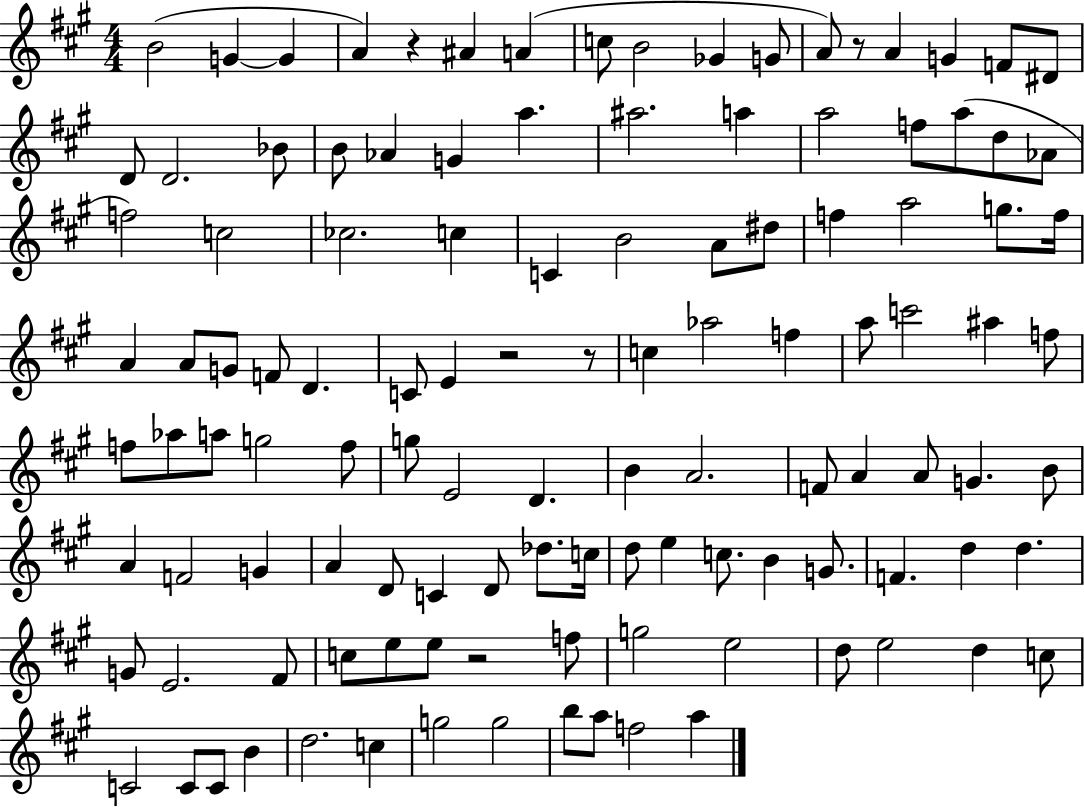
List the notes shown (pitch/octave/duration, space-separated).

B4/h G4/q G4/q A4/q R/q A#4/q A4/q C5/e B4/h Gb4/q G4/e A4/e R/e A4/q G4/q F4/e D#4/e D4/e D4/h. Bb4/e B4/e Ab4/q G4/q A5/q. A#5/h. A5/q A5/h F5/e A5/e D5/e Ab4/e F5/h C5/h Cb5/h. C5/q C4/q B4/h A4/e D#5/e F5/q A5/h G5/e. F5/s A4/q A4/e G4/e F4/e D4/q. C4/e E4/q R/h R/e C5/q Ab5/h F5/q A5/e C6/h A#5/q F5/e F5/e Ab5/e A5/e G5/h F5/e G5/e E4/h D4/q. B4/q A4/h. F4/e A4/q A4/e G4/q. B4/e A4/q F4/h G4/q A4/q D4/e C4/q D4/e Db5/e. C5/s D5/e E5/q C5/e. B4/q G4/e. F4/q. D5/q D5/q. G4/e E4/h. F#4/e C5/e E5/e E5/e R/h F5/e G5/h E5/h D5/e E5/h D5/q C5/e C4/h C4/e C4/e B4/q D5/h. C5/q G5/h G5/h B5/e A5/e F5/h A5/q